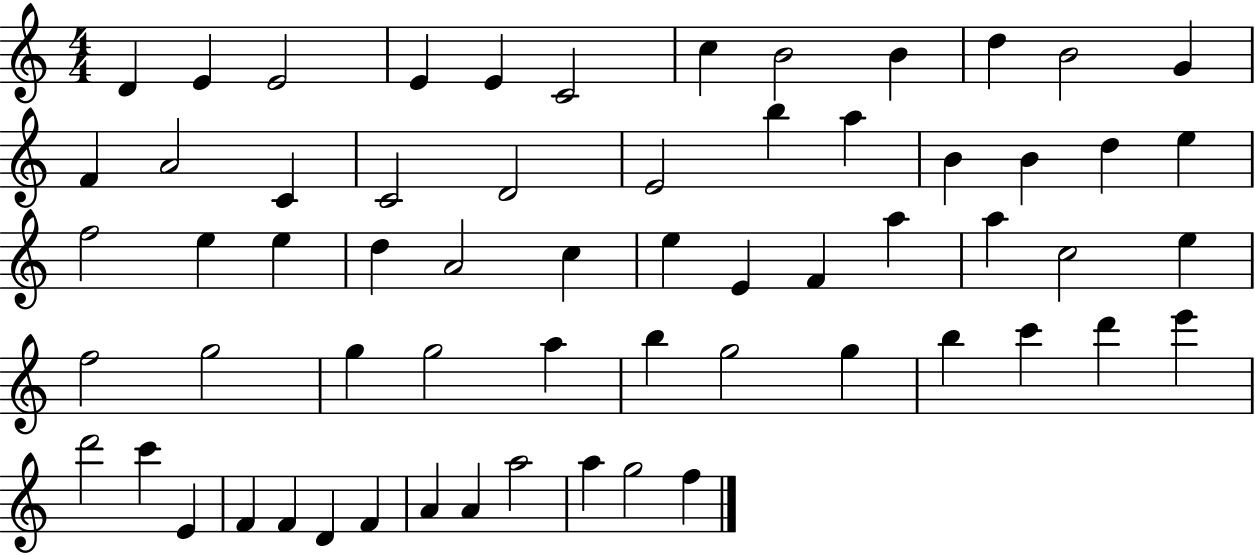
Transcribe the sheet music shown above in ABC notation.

X:1
T:
M:4/4
L:1/8
K:C
D2 E2 E4 | E2 E2 C4 | c2 B4 B2 | d2 B4 G2 |
F2 A4 C2 | C4 D4 | E4 b2 a2 | B2 B2 d2 e2 |
f4 e2 e2 | d2 A4 c2 | e2 E2 F2 a2 | a2 c4 e2 |
f4 g4 | g2 g4 a2 | b2 g4 g2 | b2 c'2 d'2 e'2 |
d'4 c'2 E2 | F2 F2 D2 F2 | A2 A2 a4 | a2 g4 f2 |]